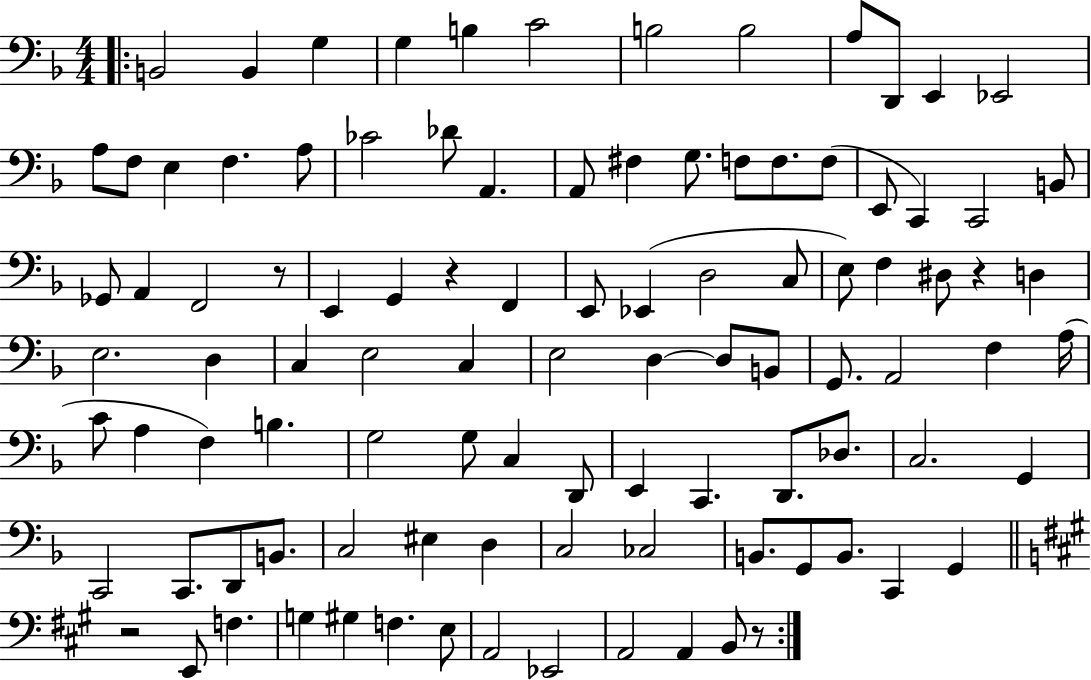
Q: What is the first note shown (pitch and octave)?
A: B2